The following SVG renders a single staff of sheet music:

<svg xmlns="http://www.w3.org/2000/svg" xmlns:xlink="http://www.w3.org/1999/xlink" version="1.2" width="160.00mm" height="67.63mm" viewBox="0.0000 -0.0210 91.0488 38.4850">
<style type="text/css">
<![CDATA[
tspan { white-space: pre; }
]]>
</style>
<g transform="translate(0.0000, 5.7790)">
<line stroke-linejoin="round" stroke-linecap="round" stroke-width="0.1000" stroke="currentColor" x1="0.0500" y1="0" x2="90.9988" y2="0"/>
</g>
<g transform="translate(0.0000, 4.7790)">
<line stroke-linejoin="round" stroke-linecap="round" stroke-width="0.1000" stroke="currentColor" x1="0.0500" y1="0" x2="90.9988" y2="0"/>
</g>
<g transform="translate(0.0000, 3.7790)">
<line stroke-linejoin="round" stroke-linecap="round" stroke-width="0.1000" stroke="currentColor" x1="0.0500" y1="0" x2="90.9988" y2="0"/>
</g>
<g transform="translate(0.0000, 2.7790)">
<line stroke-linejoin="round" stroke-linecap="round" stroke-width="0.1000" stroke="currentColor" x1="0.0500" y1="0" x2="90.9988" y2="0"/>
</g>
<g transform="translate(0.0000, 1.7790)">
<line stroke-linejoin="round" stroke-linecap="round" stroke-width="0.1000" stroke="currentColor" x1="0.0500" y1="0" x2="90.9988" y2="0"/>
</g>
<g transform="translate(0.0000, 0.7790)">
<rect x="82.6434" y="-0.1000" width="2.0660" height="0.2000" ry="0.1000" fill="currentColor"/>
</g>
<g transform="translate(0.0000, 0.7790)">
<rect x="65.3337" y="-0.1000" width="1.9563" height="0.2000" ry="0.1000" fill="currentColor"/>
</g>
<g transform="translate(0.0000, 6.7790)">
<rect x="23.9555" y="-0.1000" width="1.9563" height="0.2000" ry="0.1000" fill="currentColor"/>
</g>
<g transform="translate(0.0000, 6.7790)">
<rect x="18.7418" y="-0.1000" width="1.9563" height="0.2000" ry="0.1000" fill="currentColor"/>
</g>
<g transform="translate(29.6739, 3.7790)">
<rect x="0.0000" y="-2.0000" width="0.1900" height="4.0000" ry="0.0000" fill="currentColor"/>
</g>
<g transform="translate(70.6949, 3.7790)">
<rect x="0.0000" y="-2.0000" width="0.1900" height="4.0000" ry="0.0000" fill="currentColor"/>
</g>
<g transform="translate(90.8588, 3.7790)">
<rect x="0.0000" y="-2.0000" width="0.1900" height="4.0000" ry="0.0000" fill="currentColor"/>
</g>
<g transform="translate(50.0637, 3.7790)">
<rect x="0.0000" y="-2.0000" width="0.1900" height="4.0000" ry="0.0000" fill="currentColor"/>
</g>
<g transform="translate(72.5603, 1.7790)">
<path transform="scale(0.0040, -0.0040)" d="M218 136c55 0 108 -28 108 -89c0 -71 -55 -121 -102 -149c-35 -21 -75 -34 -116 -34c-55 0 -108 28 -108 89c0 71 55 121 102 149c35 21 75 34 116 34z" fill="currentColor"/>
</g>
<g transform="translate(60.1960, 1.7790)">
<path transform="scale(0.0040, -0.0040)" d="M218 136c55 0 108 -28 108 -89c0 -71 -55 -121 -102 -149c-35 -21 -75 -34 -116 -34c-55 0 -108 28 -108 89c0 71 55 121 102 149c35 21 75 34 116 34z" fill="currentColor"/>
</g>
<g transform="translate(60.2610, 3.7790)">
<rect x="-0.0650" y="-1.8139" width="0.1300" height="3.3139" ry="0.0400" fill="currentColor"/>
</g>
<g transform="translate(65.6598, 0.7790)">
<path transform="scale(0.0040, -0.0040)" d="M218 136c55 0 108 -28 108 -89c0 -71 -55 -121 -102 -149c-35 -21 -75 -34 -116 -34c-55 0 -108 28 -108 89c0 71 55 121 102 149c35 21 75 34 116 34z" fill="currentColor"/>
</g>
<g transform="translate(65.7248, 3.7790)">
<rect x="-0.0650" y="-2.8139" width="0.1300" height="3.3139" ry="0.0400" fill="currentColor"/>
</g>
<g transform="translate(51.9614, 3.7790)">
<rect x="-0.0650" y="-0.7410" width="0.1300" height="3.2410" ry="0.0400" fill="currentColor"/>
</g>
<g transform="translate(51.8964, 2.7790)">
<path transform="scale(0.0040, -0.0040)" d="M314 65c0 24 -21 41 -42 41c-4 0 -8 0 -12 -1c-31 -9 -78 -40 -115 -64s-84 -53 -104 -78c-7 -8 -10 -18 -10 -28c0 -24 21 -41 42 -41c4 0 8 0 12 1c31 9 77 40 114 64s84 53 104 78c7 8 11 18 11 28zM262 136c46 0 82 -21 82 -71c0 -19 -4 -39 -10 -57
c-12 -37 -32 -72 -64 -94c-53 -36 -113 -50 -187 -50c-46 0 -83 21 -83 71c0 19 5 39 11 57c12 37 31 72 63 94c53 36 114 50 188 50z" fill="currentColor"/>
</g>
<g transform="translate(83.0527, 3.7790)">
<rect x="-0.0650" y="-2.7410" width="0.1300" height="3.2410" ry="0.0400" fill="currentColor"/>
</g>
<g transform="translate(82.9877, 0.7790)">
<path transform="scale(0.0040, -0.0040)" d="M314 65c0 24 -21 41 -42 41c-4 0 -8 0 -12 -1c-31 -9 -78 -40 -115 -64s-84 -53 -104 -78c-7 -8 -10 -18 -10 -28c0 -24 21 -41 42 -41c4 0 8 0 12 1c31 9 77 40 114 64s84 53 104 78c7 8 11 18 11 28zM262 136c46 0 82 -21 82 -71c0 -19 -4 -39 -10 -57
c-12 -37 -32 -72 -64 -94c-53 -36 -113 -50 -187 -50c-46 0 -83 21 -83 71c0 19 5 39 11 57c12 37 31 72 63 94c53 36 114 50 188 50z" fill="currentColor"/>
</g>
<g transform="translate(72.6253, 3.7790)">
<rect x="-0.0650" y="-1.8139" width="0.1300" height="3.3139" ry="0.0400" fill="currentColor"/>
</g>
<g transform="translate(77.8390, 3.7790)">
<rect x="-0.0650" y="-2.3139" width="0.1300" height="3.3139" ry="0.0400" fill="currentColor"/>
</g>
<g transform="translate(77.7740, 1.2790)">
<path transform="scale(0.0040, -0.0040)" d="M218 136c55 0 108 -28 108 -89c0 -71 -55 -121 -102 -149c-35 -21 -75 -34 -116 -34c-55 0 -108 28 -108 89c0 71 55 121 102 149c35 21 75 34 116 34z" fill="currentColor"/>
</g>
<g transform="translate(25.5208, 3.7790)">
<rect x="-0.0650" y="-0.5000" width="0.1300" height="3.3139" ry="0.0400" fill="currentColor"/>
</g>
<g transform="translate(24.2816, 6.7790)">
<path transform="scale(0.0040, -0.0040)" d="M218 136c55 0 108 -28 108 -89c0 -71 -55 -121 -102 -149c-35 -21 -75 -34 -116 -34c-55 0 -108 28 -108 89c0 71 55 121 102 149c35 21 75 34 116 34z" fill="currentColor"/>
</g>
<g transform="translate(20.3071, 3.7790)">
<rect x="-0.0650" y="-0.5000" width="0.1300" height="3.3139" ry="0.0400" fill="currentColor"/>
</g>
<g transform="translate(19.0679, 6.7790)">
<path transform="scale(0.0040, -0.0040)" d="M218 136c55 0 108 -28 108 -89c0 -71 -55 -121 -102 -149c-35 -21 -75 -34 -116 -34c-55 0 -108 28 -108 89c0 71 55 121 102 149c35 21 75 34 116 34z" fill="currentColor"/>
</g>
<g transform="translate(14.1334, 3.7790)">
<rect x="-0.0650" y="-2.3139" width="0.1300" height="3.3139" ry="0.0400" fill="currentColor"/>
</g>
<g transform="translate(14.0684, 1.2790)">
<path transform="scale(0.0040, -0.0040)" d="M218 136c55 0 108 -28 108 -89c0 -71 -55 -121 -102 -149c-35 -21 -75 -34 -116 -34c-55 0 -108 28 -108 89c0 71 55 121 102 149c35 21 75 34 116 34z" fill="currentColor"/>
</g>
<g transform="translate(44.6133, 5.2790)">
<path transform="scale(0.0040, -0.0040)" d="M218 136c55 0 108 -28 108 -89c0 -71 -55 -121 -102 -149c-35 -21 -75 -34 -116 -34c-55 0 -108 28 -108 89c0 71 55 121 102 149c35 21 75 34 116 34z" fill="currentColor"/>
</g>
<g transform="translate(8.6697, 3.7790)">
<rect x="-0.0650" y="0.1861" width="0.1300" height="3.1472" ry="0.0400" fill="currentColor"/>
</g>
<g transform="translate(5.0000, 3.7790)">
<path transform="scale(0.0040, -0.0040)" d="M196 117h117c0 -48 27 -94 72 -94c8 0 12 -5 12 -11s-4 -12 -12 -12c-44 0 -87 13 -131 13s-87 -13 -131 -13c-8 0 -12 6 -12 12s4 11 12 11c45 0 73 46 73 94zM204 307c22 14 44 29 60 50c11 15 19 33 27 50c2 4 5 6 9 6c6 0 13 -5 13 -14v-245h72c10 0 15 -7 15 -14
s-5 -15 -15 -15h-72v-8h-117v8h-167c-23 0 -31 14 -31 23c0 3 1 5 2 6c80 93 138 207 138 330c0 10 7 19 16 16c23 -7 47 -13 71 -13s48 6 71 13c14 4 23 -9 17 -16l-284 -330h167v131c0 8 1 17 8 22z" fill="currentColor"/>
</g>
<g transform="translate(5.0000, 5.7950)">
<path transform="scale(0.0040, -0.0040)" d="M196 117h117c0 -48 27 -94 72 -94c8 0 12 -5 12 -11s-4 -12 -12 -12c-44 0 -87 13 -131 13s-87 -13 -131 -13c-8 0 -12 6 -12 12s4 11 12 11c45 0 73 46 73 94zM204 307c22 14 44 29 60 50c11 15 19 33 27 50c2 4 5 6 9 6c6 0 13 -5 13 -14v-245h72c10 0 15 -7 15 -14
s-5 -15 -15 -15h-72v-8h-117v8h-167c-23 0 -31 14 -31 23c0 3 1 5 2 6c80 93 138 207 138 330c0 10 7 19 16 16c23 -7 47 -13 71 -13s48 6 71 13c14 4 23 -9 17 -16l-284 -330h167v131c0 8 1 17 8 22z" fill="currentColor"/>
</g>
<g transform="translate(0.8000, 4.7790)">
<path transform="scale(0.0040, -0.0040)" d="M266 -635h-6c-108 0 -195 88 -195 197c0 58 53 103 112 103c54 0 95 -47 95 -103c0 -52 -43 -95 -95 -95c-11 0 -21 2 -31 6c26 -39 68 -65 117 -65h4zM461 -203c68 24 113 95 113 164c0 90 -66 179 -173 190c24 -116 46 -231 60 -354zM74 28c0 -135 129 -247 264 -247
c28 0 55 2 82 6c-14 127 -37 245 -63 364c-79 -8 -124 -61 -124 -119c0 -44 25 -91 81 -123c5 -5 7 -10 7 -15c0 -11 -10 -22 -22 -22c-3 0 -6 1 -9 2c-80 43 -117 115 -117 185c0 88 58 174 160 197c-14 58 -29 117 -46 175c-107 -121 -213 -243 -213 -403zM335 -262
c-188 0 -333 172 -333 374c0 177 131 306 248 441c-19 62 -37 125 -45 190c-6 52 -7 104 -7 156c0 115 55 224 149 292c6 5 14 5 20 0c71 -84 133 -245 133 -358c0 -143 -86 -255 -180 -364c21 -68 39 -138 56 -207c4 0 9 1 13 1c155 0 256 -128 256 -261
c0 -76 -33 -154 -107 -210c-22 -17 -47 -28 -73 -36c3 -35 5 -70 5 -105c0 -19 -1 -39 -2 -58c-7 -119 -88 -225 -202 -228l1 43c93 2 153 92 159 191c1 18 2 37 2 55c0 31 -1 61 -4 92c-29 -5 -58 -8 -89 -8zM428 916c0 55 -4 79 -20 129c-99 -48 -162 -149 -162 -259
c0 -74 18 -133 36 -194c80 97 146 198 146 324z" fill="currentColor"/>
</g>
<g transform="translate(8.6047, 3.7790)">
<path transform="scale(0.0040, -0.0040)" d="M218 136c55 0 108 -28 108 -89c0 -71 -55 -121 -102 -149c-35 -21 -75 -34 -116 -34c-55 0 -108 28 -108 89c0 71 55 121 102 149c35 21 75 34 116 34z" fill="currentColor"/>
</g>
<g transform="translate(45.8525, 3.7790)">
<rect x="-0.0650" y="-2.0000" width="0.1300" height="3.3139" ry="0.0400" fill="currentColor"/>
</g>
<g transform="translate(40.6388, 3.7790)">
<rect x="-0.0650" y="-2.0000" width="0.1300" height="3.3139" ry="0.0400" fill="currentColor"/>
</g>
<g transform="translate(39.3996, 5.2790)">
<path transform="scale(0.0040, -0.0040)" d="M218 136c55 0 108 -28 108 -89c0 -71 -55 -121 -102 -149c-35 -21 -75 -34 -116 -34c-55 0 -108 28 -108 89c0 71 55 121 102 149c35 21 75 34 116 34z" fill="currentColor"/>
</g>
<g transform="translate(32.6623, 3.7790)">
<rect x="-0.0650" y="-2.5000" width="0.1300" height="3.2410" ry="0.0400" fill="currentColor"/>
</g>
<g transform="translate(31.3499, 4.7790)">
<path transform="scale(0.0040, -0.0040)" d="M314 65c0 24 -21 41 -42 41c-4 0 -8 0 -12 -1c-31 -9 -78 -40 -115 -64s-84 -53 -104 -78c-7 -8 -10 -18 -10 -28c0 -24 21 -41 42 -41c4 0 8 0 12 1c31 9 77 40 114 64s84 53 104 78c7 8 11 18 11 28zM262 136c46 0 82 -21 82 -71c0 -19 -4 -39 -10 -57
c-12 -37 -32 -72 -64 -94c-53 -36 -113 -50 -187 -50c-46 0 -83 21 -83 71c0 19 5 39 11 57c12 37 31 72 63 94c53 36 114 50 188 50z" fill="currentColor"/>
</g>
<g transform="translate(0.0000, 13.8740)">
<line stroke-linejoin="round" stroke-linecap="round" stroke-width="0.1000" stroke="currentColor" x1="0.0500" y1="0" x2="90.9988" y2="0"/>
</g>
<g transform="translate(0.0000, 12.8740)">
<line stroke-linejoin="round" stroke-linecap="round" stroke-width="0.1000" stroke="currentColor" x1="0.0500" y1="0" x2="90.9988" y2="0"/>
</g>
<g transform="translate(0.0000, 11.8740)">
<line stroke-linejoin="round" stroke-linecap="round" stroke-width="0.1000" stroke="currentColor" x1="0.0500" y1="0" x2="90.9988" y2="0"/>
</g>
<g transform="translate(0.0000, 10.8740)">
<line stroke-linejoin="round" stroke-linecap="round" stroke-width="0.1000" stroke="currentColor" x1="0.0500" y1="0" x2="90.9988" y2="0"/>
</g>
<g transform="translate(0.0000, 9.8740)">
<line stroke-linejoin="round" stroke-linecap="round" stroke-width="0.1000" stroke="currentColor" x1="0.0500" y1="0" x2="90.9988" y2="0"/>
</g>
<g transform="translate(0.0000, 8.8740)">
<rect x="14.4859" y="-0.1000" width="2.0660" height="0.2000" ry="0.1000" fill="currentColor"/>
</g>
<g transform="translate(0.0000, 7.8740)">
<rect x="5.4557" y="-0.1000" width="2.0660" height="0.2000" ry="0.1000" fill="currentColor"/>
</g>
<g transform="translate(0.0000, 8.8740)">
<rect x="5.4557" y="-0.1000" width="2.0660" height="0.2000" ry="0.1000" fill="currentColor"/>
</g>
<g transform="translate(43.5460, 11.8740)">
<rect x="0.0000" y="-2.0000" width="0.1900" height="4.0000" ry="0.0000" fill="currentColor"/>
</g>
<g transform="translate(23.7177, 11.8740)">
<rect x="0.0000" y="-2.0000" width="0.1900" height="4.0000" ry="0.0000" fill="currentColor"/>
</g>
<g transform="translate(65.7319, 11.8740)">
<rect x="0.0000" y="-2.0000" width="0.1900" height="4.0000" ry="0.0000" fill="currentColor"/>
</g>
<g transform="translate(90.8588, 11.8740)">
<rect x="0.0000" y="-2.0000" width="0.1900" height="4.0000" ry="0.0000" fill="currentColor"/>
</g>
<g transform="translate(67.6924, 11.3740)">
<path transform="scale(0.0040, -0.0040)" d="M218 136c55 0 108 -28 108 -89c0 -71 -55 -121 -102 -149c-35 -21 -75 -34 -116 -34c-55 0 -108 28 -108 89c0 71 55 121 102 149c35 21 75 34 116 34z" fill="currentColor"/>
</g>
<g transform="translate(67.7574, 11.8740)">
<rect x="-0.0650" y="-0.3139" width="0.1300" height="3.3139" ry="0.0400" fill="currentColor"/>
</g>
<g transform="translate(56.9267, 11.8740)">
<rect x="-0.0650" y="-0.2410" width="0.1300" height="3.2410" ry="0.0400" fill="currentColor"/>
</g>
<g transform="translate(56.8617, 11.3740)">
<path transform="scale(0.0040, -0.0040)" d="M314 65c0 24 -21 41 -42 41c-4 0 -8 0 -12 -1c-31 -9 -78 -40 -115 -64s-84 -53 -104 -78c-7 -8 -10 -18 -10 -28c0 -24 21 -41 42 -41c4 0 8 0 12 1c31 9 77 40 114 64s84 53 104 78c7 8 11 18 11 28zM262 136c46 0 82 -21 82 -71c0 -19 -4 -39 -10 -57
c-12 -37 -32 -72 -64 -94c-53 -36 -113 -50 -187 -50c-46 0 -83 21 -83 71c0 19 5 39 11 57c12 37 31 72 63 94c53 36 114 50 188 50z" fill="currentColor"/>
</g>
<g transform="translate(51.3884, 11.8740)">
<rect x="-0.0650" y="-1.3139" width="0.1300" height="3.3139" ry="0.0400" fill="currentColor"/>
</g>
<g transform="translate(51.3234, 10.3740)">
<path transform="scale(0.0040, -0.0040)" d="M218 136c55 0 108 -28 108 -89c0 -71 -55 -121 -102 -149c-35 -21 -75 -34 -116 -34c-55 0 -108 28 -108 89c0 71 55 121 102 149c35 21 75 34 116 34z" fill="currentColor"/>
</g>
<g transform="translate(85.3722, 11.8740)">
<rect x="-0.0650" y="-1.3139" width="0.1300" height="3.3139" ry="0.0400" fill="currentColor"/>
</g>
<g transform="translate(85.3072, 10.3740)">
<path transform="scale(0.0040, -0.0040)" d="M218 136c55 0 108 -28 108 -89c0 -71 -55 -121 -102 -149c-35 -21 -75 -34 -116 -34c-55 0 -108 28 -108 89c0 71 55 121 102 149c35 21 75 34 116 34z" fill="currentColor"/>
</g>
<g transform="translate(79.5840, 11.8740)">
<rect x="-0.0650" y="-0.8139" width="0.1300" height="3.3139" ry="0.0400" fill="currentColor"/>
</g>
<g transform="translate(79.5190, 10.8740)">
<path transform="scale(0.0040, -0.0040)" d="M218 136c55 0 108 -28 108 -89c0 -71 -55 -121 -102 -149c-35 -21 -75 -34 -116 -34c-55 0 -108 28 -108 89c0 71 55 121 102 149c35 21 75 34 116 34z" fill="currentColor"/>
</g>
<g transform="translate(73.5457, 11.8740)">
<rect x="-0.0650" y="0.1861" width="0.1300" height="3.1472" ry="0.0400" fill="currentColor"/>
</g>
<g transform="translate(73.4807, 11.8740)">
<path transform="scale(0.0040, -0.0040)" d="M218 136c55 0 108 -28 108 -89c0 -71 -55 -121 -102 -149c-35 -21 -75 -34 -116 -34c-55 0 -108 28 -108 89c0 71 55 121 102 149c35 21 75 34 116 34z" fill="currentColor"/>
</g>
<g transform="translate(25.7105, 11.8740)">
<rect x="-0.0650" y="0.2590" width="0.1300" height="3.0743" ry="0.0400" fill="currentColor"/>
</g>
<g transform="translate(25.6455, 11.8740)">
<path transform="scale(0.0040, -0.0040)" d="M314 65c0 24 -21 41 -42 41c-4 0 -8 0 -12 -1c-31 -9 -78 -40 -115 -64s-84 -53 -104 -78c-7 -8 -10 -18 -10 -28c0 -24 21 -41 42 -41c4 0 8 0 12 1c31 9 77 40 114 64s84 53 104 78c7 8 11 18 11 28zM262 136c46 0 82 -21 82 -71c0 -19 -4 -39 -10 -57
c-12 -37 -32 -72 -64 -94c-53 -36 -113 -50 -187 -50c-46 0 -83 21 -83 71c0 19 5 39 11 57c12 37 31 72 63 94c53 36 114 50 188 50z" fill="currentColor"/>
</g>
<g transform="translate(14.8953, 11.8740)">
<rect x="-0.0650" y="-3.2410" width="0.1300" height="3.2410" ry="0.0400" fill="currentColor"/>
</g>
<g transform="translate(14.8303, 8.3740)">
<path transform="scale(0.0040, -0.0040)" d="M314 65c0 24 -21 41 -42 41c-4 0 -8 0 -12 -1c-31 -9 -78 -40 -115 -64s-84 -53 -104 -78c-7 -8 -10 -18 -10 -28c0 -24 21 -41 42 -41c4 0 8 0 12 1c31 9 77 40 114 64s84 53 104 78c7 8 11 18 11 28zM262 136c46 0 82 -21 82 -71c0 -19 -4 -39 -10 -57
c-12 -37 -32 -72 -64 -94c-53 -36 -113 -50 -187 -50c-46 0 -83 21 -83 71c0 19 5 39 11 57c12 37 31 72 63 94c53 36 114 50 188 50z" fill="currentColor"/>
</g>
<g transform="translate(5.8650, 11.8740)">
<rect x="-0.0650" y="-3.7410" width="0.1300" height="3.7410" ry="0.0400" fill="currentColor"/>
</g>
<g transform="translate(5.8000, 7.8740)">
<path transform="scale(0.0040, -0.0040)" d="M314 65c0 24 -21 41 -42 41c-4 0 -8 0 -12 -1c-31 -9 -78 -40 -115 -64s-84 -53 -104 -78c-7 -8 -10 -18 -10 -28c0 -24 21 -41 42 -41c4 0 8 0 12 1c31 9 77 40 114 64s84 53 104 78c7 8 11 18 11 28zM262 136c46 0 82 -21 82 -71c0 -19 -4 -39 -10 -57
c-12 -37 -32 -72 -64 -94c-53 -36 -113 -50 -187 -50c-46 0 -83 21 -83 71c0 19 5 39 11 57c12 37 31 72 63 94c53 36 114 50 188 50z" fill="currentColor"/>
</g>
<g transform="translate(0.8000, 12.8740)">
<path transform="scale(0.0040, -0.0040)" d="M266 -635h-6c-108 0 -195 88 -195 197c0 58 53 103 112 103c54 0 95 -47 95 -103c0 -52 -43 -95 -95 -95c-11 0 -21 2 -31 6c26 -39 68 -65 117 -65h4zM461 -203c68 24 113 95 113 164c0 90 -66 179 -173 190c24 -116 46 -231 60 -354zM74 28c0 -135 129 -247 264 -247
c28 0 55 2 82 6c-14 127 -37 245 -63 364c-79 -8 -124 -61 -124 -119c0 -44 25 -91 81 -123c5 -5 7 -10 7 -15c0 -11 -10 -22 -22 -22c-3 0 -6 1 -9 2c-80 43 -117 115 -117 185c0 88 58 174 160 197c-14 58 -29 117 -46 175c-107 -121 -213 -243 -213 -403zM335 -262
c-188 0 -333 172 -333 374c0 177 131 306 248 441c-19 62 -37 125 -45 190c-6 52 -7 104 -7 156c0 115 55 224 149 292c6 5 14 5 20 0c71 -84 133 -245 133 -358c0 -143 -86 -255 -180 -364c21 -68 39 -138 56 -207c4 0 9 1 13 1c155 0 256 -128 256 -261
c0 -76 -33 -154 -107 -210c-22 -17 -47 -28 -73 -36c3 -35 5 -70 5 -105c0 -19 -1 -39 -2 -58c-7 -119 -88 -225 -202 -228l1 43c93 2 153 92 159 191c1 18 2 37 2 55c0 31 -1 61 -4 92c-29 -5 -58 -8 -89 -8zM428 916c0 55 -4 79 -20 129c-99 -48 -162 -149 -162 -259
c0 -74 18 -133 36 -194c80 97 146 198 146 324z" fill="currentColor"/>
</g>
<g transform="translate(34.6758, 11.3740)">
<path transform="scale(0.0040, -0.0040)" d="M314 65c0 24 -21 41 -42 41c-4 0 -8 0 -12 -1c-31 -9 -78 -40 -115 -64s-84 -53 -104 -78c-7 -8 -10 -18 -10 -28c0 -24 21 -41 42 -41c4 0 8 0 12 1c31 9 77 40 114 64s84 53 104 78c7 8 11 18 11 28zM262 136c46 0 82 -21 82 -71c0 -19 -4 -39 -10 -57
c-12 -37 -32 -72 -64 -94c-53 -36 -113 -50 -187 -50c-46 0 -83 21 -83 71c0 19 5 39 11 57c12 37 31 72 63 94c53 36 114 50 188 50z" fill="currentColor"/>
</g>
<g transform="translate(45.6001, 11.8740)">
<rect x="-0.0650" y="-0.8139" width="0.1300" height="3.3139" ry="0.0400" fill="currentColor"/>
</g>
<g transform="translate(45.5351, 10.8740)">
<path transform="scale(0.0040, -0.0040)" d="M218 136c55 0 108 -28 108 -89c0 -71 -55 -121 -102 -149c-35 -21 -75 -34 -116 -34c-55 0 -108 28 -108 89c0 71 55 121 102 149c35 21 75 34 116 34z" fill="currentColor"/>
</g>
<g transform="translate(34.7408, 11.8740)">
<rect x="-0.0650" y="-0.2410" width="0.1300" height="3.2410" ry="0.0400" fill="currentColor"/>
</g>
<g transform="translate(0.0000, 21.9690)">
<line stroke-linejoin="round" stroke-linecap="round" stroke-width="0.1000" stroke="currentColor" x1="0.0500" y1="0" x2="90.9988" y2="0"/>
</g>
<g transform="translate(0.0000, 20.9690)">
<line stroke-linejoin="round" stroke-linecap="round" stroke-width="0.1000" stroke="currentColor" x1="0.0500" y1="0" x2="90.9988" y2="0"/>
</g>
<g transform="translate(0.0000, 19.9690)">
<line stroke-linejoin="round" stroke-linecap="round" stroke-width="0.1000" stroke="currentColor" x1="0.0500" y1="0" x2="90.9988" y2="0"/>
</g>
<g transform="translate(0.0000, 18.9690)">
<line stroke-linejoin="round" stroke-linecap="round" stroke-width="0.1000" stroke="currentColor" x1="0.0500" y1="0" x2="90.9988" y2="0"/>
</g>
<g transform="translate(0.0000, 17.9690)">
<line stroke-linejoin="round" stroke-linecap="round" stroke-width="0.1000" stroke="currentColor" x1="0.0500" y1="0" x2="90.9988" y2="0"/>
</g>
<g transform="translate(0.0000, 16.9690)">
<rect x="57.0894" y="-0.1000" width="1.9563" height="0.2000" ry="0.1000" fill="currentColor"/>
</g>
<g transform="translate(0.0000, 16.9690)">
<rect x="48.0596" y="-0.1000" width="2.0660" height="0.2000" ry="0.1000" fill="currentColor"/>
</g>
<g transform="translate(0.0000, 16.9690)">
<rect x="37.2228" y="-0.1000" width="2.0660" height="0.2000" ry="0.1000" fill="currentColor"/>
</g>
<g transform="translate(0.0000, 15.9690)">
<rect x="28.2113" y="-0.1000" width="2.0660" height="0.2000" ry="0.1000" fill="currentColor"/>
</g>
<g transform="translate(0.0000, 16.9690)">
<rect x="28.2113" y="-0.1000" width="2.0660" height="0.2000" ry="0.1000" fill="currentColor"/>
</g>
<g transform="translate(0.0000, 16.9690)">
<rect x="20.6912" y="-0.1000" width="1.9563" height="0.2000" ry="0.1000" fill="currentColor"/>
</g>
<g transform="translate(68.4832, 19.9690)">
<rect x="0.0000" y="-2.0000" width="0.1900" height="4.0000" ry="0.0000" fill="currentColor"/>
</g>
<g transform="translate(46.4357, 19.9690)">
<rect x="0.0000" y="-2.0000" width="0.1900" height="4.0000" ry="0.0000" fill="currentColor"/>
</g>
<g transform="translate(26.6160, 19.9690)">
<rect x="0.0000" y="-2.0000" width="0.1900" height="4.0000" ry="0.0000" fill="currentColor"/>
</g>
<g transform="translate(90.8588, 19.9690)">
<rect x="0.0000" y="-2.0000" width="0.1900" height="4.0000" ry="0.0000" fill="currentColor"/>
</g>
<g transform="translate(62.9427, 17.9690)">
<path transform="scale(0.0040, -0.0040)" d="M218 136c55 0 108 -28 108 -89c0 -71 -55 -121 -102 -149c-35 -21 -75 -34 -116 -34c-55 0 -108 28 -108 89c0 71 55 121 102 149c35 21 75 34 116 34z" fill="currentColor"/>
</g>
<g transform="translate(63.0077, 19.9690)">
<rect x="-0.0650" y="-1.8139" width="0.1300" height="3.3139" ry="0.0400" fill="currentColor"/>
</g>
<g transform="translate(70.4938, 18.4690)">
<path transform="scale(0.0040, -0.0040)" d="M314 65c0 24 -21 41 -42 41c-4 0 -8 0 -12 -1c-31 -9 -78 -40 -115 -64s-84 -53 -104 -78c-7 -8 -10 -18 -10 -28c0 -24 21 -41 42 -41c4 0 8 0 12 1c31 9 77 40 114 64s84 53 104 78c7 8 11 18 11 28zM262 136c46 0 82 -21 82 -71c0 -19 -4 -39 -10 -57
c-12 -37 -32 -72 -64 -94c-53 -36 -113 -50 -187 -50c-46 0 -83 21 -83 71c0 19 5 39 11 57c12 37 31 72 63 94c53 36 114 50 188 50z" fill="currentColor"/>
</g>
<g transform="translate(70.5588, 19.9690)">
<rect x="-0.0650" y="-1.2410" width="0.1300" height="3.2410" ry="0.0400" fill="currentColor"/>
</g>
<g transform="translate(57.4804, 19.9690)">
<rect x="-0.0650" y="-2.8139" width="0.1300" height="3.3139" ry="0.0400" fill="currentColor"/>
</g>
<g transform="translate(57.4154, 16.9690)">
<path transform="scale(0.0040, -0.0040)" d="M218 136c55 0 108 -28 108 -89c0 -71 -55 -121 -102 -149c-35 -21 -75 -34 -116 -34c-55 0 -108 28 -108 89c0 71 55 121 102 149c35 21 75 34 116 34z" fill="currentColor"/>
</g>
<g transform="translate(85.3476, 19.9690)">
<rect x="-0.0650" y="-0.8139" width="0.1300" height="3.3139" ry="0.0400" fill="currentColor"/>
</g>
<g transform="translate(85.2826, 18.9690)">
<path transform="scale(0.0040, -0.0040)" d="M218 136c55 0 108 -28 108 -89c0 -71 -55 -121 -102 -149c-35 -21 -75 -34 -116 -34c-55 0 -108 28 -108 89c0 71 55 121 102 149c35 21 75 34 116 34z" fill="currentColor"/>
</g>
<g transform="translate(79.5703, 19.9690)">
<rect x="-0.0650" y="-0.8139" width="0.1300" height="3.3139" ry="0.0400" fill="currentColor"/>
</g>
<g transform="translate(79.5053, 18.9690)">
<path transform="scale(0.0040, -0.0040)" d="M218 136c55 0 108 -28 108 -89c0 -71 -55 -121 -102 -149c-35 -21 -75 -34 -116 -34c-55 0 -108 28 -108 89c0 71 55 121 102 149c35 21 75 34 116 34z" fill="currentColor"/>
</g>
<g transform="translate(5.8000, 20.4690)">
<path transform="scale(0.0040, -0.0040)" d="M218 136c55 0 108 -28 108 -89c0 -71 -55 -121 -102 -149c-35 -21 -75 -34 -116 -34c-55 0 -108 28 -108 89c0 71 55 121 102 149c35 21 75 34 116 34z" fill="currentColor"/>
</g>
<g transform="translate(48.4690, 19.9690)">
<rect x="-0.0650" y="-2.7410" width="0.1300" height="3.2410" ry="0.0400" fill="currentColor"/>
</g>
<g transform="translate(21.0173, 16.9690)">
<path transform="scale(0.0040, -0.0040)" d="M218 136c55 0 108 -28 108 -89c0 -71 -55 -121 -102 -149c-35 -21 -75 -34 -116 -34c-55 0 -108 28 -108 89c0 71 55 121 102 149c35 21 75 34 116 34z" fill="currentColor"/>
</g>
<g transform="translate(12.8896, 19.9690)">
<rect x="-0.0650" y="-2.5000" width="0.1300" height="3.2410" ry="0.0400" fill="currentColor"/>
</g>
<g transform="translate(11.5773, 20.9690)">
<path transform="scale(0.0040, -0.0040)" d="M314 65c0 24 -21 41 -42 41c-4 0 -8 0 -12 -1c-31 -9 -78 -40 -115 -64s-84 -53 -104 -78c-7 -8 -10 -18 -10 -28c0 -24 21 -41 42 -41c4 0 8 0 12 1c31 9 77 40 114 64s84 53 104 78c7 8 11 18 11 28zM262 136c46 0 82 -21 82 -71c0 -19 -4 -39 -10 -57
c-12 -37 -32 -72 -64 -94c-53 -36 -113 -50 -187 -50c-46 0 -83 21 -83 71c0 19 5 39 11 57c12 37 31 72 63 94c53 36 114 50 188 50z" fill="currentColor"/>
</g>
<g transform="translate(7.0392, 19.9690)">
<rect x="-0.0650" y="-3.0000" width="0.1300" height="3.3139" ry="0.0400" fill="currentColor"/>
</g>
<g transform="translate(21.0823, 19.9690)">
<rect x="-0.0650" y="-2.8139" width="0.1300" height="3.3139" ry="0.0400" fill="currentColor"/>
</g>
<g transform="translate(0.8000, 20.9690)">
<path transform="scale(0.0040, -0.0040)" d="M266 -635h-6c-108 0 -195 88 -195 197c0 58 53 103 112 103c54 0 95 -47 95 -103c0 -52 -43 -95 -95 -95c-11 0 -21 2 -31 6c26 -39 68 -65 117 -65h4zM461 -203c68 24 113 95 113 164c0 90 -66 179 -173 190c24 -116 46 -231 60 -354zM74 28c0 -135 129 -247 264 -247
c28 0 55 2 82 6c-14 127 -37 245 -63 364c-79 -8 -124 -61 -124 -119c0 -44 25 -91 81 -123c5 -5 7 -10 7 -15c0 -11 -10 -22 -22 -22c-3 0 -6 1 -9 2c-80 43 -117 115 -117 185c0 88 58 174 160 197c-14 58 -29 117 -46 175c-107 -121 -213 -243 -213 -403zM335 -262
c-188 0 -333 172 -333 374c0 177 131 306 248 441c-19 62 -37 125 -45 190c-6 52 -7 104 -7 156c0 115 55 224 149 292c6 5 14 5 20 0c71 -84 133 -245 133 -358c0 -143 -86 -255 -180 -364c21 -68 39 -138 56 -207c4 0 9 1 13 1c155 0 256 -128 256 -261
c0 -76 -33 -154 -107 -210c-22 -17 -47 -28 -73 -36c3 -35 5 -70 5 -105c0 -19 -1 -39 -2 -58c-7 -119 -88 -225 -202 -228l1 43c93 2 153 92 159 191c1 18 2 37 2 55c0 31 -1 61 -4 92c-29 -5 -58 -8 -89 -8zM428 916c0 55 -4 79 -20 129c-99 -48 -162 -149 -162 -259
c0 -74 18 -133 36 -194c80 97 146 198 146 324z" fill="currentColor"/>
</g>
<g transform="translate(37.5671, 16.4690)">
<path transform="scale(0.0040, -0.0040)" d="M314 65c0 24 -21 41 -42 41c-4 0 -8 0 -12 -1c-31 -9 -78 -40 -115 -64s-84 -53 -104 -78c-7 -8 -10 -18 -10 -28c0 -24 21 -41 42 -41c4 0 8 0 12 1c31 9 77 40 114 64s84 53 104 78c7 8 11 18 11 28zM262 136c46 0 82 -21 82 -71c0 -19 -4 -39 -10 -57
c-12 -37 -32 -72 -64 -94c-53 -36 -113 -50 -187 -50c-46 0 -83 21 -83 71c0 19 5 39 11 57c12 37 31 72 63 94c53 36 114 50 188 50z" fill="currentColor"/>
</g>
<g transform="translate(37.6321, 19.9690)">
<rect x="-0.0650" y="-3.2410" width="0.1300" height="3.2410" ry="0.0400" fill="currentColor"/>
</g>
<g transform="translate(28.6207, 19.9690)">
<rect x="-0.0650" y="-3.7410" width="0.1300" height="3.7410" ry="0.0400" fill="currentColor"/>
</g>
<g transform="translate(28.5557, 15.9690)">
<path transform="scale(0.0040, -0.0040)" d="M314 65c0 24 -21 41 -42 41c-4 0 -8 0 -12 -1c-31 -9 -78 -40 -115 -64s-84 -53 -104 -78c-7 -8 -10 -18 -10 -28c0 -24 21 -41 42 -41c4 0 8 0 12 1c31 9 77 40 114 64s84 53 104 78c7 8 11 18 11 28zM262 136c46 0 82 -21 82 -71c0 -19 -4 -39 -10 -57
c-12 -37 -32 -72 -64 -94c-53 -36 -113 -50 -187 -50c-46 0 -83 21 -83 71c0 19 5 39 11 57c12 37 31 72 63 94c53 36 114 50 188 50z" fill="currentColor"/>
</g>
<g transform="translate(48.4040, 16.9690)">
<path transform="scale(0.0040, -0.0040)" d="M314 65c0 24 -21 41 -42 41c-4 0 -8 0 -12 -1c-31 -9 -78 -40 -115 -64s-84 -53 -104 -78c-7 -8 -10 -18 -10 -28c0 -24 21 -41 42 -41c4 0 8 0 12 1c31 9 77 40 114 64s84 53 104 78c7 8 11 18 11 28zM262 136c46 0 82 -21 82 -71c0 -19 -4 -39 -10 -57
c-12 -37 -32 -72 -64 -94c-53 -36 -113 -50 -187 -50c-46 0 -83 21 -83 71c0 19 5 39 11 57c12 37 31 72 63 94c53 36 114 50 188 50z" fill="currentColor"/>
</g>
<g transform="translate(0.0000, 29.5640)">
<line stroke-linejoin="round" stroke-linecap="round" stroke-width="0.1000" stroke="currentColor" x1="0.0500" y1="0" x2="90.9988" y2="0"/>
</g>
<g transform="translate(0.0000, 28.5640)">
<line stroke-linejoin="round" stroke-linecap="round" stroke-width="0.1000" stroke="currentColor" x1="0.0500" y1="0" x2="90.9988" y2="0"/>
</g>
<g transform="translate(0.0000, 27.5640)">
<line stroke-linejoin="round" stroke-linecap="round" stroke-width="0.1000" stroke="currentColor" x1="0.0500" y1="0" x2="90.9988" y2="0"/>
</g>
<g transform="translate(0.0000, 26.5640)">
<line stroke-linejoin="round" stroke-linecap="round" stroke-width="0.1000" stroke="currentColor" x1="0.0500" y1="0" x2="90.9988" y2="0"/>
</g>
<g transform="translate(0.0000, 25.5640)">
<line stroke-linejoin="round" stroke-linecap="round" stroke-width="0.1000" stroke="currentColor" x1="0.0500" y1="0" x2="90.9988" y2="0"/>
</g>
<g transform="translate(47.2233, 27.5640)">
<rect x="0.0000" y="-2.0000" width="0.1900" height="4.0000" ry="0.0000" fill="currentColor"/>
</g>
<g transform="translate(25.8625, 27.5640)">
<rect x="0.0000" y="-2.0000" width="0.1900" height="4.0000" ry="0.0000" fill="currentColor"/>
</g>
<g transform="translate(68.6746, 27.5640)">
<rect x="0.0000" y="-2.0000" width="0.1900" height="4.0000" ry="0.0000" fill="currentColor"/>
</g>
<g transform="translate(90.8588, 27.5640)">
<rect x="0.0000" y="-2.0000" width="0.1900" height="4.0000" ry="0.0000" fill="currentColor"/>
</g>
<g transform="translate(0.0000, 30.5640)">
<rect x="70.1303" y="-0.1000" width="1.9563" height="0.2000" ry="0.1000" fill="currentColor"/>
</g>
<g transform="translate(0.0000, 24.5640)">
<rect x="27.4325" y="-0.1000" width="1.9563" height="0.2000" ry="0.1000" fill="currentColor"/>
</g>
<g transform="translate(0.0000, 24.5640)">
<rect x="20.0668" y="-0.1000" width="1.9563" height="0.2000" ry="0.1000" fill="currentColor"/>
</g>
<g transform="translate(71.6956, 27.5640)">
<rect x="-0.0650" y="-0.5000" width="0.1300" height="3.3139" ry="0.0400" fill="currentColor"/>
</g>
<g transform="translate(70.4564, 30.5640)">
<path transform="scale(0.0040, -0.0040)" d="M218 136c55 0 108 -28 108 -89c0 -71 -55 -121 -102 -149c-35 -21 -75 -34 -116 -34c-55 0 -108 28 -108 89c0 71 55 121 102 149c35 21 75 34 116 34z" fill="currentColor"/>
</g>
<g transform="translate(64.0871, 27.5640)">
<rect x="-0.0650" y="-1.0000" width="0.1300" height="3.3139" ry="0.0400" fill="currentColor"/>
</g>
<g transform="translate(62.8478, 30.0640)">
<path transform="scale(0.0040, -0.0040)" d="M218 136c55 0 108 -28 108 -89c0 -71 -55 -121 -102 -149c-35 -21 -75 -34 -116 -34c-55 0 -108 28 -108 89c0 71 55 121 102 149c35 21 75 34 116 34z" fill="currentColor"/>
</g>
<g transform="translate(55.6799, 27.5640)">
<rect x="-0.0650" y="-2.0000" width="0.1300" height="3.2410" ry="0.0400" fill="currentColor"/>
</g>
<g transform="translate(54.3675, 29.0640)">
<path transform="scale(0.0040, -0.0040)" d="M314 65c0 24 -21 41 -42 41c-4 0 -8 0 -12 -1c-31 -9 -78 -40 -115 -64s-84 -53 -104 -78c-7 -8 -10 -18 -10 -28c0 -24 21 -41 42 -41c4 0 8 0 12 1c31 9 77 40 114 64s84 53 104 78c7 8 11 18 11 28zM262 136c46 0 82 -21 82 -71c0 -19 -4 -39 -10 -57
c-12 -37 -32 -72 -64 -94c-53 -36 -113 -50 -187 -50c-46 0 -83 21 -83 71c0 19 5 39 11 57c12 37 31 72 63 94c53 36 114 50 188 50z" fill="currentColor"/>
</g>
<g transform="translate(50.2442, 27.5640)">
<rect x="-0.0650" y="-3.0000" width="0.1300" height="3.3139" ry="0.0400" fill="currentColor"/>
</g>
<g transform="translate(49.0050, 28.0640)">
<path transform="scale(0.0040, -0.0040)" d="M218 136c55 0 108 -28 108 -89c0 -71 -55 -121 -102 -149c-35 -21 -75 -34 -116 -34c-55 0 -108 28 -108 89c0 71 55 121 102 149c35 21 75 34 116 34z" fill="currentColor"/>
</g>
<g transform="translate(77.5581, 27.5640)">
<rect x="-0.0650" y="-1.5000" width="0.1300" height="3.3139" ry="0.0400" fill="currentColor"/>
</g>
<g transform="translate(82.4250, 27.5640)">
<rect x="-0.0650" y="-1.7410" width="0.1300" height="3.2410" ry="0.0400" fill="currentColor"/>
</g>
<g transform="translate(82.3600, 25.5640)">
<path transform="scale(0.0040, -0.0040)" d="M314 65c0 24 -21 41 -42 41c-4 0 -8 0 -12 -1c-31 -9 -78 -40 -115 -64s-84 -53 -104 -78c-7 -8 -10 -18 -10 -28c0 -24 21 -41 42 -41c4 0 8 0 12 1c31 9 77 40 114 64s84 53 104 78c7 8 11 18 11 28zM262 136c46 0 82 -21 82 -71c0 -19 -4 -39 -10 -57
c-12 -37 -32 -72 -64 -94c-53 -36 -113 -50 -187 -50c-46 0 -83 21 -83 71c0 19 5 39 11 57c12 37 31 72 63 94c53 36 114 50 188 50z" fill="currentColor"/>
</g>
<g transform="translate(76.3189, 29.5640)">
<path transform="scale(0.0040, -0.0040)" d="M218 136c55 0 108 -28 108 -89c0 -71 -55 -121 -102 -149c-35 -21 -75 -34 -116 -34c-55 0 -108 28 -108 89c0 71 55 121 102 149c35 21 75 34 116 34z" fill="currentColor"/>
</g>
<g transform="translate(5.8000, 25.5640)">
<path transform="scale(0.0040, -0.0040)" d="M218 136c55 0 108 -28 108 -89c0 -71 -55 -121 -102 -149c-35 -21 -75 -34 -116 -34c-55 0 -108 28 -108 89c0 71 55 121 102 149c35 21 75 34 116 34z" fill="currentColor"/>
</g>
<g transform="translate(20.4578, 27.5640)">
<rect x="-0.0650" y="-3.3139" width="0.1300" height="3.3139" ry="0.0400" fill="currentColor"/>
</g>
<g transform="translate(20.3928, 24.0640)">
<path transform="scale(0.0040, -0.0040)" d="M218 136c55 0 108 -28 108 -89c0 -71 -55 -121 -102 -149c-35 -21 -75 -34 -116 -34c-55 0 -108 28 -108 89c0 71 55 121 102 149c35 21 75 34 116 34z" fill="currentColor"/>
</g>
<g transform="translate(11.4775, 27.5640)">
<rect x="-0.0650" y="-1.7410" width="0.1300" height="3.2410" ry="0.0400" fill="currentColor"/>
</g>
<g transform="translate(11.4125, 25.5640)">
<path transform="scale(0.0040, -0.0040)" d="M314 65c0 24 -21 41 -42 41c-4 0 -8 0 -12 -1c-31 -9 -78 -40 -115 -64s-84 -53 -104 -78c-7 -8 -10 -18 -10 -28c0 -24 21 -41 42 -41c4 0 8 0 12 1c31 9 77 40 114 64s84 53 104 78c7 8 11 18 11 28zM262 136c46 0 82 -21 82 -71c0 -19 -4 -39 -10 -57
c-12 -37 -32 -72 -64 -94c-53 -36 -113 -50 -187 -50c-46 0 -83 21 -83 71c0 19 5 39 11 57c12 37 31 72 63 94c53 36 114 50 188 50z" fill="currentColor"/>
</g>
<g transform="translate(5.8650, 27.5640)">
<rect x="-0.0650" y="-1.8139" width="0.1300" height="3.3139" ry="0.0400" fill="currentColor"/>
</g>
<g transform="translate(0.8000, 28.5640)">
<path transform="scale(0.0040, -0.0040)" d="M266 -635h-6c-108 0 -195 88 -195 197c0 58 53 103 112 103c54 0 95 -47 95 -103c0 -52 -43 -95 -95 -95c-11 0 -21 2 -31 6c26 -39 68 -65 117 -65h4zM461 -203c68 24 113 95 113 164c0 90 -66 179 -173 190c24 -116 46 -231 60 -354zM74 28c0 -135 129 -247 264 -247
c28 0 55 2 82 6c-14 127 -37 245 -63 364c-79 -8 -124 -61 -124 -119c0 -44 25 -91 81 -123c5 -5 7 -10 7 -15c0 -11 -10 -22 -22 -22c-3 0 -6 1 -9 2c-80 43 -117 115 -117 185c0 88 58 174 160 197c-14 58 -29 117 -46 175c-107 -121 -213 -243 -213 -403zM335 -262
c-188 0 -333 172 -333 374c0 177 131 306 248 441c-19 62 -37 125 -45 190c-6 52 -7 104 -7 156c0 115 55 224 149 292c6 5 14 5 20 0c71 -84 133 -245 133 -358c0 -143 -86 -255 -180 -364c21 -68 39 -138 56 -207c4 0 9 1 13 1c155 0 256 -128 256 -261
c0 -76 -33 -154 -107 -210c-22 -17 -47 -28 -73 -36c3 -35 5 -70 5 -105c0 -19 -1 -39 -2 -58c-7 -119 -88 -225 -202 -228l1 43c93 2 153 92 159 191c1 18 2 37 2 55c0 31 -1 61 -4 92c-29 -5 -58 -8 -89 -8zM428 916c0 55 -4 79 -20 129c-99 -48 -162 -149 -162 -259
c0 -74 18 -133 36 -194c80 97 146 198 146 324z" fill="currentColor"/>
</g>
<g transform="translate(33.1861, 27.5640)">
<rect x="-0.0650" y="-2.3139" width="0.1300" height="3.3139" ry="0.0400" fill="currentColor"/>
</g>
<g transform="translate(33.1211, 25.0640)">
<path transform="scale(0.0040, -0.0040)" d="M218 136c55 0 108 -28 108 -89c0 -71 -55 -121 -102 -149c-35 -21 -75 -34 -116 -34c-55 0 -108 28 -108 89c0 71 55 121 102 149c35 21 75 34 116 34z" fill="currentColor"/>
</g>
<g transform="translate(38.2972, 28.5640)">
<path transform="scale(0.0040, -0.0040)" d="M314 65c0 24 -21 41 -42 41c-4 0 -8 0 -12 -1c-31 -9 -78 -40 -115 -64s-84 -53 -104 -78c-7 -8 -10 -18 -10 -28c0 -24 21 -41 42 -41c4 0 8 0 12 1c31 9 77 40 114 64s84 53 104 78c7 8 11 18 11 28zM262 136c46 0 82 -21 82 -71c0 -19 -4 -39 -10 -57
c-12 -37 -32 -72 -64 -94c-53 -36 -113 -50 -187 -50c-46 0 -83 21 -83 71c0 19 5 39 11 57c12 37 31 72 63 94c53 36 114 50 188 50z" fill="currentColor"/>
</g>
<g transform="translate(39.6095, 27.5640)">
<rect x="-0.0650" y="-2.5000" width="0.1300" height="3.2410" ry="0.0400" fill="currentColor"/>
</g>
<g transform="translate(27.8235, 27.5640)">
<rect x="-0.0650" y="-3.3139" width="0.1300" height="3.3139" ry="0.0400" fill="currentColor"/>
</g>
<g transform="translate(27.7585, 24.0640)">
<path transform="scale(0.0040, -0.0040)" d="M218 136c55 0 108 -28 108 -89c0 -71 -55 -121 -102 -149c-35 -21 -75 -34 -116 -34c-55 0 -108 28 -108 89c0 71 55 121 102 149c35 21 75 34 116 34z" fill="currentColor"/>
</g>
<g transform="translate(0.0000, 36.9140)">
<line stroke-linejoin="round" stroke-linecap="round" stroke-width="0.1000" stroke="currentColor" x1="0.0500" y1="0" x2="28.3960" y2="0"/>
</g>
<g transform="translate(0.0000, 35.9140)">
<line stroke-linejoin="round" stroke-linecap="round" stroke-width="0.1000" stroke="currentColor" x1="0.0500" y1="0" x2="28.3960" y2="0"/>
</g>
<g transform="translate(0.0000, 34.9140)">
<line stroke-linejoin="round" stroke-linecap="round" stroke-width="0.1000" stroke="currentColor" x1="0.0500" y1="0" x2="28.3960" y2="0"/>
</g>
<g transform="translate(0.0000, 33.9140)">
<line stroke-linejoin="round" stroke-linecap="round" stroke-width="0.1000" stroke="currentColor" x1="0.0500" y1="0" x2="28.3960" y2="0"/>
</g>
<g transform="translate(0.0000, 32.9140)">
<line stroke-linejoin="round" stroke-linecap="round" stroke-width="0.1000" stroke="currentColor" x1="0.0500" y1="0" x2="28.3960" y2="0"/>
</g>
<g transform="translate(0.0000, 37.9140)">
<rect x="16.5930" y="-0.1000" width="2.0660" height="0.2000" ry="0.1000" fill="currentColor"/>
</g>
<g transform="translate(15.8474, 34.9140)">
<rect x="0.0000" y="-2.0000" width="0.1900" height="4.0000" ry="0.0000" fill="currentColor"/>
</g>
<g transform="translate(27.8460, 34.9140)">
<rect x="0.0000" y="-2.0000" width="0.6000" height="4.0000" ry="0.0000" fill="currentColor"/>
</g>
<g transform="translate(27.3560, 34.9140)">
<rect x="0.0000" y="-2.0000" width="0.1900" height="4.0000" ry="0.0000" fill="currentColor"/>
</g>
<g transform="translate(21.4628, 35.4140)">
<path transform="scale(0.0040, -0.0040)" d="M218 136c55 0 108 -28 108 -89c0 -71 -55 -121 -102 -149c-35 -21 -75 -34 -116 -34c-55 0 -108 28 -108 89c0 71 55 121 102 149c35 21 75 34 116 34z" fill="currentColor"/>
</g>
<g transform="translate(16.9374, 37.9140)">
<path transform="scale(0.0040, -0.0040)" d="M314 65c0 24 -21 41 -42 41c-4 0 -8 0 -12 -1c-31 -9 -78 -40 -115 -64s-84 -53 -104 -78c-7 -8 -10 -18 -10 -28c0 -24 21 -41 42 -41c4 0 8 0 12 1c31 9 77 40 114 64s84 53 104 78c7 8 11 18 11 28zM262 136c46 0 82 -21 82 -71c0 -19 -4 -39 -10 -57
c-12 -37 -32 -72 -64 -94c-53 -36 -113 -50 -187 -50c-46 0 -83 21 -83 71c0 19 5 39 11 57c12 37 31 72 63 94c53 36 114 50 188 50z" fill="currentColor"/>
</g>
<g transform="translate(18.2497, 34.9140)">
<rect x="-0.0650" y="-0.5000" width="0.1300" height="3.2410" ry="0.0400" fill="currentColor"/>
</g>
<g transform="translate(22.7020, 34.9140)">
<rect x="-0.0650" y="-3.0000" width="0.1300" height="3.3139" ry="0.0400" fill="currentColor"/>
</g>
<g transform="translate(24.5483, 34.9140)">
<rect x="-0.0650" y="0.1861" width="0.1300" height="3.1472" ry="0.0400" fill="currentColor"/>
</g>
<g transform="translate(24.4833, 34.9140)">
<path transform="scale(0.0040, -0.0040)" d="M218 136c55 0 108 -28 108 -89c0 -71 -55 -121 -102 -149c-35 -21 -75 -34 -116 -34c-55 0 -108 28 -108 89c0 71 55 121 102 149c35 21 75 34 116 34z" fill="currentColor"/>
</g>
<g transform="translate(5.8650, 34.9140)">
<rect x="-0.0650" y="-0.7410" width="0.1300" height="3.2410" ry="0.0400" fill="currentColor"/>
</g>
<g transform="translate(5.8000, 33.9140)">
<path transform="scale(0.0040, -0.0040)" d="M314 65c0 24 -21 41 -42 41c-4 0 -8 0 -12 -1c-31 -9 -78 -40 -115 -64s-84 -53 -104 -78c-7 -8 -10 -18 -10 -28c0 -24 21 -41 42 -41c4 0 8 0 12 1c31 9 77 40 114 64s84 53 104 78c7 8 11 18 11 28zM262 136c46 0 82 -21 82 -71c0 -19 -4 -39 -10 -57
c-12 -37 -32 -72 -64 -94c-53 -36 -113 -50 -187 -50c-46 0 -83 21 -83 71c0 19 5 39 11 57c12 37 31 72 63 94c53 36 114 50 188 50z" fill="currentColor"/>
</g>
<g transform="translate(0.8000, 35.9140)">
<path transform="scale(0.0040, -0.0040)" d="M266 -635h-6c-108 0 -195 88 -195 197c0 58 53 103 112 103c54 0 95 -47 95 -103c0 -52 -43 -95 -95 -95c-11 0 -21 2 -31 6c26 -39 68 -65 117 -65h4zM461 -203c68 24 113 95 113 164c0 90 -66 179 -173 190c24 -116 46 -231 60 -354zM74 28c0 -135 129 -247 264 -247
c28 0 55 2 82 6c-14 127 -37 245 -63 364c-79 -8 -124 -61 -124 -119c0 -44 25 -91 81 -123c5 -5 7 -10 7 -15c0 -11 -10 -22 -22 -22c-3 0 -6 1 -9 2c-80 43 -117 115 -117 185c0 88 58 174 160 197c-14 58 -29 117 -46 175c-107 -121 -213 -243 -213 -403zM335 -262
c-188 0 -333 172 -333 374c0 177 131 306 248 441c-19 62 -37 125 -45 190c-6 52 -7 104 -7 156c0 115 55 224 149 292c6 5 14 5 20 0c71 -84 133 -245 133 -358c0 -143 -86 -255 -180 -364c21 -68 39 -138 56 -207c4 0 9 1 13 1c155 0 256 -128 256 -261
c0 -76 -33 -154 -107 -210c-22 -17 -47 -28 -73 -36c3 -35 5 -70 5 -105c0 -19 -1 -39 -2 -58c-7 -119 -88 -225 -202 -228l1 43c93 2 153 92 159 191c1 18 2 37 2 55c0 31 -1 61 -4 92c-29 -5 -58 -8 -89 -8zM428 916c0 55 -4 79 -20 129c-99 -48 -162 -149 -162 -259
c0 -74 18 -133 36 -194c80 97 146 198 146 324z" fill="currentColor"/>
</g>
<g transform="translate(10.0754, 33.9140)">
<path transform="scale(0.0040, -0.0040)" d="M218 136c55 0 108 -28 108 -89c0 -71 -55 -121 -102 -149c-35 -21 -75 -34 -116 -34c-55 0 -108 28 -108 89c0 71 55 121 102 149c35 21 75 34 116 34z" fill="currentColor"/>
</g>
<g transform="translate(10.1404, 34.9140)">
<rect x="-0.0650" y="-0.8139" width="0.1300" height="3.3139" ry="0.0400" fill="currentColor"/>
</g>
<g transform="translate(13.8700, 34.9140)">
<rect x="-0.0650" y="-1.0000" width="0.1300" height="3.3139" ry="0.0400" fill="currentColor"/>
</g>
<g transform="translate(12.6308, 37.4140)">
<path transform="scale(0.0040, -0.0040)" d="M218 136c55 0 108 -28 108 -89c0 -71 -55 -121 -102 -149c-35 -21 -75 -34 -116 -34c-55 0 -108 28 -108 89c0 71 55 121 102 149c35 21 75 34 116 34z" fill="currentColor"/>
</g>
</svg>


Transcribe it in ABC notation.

X:1
T:
M:4/4
L:1/8
K:C
B2 g2 C2 C2 | G4 F2 F2 | d4 f2 a2 | f2 g2 a4 |
c'4 b4 | B4 c4 | d2 e2 c4 | c2 B2 d2 e2 |
A2 G4 a2 | c'4 b4 | a4 a2 f2 | e4 d2 d2 |
f2 f4 b2 | b2 g2 G4 | A2 F4 D2 | C2 E2 f4 |
d4 d2 D2 | C4 A2 B2 |]